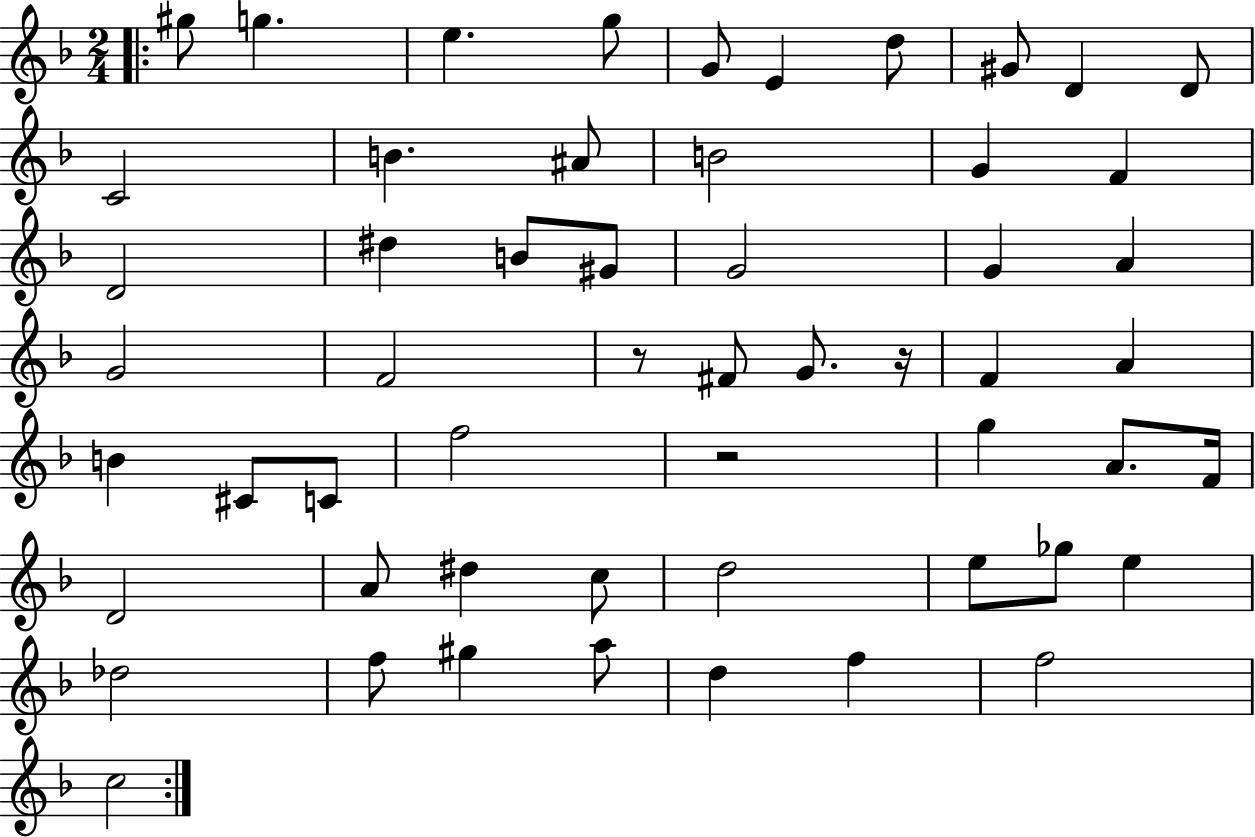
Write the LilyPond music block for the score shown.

{
  \clef treble
  \numericTimeSignature
  \time 2/4
  \key f \major
  \repeat volta 2 { \bar ".|:" gis''8 g''4. | e''4. g''8 | g'8 e'4 d''8 | gis'8 d'4 d'8 | \break c'2 | b'4. ais'8 | b'2 | g'4 f'4 | \break d'2 | dis''4 b'8 gis'8 | g'2 | g'4 a'4 | \break g'2 | f'2 | r8 fis'8 g'8. r16 | f'4 a'4 | \break b'4 cis'8 c'8 | f''2 | r2 | g''4 a'8. f'16 | \break d'2 | a'8 dis''4 c''8 | d''2 | e''8 ges''8 e''4 | \break des''2 | f''8 gis''4 a''8 | d''4 f''4 | f''2 | \break c''2 | }
}